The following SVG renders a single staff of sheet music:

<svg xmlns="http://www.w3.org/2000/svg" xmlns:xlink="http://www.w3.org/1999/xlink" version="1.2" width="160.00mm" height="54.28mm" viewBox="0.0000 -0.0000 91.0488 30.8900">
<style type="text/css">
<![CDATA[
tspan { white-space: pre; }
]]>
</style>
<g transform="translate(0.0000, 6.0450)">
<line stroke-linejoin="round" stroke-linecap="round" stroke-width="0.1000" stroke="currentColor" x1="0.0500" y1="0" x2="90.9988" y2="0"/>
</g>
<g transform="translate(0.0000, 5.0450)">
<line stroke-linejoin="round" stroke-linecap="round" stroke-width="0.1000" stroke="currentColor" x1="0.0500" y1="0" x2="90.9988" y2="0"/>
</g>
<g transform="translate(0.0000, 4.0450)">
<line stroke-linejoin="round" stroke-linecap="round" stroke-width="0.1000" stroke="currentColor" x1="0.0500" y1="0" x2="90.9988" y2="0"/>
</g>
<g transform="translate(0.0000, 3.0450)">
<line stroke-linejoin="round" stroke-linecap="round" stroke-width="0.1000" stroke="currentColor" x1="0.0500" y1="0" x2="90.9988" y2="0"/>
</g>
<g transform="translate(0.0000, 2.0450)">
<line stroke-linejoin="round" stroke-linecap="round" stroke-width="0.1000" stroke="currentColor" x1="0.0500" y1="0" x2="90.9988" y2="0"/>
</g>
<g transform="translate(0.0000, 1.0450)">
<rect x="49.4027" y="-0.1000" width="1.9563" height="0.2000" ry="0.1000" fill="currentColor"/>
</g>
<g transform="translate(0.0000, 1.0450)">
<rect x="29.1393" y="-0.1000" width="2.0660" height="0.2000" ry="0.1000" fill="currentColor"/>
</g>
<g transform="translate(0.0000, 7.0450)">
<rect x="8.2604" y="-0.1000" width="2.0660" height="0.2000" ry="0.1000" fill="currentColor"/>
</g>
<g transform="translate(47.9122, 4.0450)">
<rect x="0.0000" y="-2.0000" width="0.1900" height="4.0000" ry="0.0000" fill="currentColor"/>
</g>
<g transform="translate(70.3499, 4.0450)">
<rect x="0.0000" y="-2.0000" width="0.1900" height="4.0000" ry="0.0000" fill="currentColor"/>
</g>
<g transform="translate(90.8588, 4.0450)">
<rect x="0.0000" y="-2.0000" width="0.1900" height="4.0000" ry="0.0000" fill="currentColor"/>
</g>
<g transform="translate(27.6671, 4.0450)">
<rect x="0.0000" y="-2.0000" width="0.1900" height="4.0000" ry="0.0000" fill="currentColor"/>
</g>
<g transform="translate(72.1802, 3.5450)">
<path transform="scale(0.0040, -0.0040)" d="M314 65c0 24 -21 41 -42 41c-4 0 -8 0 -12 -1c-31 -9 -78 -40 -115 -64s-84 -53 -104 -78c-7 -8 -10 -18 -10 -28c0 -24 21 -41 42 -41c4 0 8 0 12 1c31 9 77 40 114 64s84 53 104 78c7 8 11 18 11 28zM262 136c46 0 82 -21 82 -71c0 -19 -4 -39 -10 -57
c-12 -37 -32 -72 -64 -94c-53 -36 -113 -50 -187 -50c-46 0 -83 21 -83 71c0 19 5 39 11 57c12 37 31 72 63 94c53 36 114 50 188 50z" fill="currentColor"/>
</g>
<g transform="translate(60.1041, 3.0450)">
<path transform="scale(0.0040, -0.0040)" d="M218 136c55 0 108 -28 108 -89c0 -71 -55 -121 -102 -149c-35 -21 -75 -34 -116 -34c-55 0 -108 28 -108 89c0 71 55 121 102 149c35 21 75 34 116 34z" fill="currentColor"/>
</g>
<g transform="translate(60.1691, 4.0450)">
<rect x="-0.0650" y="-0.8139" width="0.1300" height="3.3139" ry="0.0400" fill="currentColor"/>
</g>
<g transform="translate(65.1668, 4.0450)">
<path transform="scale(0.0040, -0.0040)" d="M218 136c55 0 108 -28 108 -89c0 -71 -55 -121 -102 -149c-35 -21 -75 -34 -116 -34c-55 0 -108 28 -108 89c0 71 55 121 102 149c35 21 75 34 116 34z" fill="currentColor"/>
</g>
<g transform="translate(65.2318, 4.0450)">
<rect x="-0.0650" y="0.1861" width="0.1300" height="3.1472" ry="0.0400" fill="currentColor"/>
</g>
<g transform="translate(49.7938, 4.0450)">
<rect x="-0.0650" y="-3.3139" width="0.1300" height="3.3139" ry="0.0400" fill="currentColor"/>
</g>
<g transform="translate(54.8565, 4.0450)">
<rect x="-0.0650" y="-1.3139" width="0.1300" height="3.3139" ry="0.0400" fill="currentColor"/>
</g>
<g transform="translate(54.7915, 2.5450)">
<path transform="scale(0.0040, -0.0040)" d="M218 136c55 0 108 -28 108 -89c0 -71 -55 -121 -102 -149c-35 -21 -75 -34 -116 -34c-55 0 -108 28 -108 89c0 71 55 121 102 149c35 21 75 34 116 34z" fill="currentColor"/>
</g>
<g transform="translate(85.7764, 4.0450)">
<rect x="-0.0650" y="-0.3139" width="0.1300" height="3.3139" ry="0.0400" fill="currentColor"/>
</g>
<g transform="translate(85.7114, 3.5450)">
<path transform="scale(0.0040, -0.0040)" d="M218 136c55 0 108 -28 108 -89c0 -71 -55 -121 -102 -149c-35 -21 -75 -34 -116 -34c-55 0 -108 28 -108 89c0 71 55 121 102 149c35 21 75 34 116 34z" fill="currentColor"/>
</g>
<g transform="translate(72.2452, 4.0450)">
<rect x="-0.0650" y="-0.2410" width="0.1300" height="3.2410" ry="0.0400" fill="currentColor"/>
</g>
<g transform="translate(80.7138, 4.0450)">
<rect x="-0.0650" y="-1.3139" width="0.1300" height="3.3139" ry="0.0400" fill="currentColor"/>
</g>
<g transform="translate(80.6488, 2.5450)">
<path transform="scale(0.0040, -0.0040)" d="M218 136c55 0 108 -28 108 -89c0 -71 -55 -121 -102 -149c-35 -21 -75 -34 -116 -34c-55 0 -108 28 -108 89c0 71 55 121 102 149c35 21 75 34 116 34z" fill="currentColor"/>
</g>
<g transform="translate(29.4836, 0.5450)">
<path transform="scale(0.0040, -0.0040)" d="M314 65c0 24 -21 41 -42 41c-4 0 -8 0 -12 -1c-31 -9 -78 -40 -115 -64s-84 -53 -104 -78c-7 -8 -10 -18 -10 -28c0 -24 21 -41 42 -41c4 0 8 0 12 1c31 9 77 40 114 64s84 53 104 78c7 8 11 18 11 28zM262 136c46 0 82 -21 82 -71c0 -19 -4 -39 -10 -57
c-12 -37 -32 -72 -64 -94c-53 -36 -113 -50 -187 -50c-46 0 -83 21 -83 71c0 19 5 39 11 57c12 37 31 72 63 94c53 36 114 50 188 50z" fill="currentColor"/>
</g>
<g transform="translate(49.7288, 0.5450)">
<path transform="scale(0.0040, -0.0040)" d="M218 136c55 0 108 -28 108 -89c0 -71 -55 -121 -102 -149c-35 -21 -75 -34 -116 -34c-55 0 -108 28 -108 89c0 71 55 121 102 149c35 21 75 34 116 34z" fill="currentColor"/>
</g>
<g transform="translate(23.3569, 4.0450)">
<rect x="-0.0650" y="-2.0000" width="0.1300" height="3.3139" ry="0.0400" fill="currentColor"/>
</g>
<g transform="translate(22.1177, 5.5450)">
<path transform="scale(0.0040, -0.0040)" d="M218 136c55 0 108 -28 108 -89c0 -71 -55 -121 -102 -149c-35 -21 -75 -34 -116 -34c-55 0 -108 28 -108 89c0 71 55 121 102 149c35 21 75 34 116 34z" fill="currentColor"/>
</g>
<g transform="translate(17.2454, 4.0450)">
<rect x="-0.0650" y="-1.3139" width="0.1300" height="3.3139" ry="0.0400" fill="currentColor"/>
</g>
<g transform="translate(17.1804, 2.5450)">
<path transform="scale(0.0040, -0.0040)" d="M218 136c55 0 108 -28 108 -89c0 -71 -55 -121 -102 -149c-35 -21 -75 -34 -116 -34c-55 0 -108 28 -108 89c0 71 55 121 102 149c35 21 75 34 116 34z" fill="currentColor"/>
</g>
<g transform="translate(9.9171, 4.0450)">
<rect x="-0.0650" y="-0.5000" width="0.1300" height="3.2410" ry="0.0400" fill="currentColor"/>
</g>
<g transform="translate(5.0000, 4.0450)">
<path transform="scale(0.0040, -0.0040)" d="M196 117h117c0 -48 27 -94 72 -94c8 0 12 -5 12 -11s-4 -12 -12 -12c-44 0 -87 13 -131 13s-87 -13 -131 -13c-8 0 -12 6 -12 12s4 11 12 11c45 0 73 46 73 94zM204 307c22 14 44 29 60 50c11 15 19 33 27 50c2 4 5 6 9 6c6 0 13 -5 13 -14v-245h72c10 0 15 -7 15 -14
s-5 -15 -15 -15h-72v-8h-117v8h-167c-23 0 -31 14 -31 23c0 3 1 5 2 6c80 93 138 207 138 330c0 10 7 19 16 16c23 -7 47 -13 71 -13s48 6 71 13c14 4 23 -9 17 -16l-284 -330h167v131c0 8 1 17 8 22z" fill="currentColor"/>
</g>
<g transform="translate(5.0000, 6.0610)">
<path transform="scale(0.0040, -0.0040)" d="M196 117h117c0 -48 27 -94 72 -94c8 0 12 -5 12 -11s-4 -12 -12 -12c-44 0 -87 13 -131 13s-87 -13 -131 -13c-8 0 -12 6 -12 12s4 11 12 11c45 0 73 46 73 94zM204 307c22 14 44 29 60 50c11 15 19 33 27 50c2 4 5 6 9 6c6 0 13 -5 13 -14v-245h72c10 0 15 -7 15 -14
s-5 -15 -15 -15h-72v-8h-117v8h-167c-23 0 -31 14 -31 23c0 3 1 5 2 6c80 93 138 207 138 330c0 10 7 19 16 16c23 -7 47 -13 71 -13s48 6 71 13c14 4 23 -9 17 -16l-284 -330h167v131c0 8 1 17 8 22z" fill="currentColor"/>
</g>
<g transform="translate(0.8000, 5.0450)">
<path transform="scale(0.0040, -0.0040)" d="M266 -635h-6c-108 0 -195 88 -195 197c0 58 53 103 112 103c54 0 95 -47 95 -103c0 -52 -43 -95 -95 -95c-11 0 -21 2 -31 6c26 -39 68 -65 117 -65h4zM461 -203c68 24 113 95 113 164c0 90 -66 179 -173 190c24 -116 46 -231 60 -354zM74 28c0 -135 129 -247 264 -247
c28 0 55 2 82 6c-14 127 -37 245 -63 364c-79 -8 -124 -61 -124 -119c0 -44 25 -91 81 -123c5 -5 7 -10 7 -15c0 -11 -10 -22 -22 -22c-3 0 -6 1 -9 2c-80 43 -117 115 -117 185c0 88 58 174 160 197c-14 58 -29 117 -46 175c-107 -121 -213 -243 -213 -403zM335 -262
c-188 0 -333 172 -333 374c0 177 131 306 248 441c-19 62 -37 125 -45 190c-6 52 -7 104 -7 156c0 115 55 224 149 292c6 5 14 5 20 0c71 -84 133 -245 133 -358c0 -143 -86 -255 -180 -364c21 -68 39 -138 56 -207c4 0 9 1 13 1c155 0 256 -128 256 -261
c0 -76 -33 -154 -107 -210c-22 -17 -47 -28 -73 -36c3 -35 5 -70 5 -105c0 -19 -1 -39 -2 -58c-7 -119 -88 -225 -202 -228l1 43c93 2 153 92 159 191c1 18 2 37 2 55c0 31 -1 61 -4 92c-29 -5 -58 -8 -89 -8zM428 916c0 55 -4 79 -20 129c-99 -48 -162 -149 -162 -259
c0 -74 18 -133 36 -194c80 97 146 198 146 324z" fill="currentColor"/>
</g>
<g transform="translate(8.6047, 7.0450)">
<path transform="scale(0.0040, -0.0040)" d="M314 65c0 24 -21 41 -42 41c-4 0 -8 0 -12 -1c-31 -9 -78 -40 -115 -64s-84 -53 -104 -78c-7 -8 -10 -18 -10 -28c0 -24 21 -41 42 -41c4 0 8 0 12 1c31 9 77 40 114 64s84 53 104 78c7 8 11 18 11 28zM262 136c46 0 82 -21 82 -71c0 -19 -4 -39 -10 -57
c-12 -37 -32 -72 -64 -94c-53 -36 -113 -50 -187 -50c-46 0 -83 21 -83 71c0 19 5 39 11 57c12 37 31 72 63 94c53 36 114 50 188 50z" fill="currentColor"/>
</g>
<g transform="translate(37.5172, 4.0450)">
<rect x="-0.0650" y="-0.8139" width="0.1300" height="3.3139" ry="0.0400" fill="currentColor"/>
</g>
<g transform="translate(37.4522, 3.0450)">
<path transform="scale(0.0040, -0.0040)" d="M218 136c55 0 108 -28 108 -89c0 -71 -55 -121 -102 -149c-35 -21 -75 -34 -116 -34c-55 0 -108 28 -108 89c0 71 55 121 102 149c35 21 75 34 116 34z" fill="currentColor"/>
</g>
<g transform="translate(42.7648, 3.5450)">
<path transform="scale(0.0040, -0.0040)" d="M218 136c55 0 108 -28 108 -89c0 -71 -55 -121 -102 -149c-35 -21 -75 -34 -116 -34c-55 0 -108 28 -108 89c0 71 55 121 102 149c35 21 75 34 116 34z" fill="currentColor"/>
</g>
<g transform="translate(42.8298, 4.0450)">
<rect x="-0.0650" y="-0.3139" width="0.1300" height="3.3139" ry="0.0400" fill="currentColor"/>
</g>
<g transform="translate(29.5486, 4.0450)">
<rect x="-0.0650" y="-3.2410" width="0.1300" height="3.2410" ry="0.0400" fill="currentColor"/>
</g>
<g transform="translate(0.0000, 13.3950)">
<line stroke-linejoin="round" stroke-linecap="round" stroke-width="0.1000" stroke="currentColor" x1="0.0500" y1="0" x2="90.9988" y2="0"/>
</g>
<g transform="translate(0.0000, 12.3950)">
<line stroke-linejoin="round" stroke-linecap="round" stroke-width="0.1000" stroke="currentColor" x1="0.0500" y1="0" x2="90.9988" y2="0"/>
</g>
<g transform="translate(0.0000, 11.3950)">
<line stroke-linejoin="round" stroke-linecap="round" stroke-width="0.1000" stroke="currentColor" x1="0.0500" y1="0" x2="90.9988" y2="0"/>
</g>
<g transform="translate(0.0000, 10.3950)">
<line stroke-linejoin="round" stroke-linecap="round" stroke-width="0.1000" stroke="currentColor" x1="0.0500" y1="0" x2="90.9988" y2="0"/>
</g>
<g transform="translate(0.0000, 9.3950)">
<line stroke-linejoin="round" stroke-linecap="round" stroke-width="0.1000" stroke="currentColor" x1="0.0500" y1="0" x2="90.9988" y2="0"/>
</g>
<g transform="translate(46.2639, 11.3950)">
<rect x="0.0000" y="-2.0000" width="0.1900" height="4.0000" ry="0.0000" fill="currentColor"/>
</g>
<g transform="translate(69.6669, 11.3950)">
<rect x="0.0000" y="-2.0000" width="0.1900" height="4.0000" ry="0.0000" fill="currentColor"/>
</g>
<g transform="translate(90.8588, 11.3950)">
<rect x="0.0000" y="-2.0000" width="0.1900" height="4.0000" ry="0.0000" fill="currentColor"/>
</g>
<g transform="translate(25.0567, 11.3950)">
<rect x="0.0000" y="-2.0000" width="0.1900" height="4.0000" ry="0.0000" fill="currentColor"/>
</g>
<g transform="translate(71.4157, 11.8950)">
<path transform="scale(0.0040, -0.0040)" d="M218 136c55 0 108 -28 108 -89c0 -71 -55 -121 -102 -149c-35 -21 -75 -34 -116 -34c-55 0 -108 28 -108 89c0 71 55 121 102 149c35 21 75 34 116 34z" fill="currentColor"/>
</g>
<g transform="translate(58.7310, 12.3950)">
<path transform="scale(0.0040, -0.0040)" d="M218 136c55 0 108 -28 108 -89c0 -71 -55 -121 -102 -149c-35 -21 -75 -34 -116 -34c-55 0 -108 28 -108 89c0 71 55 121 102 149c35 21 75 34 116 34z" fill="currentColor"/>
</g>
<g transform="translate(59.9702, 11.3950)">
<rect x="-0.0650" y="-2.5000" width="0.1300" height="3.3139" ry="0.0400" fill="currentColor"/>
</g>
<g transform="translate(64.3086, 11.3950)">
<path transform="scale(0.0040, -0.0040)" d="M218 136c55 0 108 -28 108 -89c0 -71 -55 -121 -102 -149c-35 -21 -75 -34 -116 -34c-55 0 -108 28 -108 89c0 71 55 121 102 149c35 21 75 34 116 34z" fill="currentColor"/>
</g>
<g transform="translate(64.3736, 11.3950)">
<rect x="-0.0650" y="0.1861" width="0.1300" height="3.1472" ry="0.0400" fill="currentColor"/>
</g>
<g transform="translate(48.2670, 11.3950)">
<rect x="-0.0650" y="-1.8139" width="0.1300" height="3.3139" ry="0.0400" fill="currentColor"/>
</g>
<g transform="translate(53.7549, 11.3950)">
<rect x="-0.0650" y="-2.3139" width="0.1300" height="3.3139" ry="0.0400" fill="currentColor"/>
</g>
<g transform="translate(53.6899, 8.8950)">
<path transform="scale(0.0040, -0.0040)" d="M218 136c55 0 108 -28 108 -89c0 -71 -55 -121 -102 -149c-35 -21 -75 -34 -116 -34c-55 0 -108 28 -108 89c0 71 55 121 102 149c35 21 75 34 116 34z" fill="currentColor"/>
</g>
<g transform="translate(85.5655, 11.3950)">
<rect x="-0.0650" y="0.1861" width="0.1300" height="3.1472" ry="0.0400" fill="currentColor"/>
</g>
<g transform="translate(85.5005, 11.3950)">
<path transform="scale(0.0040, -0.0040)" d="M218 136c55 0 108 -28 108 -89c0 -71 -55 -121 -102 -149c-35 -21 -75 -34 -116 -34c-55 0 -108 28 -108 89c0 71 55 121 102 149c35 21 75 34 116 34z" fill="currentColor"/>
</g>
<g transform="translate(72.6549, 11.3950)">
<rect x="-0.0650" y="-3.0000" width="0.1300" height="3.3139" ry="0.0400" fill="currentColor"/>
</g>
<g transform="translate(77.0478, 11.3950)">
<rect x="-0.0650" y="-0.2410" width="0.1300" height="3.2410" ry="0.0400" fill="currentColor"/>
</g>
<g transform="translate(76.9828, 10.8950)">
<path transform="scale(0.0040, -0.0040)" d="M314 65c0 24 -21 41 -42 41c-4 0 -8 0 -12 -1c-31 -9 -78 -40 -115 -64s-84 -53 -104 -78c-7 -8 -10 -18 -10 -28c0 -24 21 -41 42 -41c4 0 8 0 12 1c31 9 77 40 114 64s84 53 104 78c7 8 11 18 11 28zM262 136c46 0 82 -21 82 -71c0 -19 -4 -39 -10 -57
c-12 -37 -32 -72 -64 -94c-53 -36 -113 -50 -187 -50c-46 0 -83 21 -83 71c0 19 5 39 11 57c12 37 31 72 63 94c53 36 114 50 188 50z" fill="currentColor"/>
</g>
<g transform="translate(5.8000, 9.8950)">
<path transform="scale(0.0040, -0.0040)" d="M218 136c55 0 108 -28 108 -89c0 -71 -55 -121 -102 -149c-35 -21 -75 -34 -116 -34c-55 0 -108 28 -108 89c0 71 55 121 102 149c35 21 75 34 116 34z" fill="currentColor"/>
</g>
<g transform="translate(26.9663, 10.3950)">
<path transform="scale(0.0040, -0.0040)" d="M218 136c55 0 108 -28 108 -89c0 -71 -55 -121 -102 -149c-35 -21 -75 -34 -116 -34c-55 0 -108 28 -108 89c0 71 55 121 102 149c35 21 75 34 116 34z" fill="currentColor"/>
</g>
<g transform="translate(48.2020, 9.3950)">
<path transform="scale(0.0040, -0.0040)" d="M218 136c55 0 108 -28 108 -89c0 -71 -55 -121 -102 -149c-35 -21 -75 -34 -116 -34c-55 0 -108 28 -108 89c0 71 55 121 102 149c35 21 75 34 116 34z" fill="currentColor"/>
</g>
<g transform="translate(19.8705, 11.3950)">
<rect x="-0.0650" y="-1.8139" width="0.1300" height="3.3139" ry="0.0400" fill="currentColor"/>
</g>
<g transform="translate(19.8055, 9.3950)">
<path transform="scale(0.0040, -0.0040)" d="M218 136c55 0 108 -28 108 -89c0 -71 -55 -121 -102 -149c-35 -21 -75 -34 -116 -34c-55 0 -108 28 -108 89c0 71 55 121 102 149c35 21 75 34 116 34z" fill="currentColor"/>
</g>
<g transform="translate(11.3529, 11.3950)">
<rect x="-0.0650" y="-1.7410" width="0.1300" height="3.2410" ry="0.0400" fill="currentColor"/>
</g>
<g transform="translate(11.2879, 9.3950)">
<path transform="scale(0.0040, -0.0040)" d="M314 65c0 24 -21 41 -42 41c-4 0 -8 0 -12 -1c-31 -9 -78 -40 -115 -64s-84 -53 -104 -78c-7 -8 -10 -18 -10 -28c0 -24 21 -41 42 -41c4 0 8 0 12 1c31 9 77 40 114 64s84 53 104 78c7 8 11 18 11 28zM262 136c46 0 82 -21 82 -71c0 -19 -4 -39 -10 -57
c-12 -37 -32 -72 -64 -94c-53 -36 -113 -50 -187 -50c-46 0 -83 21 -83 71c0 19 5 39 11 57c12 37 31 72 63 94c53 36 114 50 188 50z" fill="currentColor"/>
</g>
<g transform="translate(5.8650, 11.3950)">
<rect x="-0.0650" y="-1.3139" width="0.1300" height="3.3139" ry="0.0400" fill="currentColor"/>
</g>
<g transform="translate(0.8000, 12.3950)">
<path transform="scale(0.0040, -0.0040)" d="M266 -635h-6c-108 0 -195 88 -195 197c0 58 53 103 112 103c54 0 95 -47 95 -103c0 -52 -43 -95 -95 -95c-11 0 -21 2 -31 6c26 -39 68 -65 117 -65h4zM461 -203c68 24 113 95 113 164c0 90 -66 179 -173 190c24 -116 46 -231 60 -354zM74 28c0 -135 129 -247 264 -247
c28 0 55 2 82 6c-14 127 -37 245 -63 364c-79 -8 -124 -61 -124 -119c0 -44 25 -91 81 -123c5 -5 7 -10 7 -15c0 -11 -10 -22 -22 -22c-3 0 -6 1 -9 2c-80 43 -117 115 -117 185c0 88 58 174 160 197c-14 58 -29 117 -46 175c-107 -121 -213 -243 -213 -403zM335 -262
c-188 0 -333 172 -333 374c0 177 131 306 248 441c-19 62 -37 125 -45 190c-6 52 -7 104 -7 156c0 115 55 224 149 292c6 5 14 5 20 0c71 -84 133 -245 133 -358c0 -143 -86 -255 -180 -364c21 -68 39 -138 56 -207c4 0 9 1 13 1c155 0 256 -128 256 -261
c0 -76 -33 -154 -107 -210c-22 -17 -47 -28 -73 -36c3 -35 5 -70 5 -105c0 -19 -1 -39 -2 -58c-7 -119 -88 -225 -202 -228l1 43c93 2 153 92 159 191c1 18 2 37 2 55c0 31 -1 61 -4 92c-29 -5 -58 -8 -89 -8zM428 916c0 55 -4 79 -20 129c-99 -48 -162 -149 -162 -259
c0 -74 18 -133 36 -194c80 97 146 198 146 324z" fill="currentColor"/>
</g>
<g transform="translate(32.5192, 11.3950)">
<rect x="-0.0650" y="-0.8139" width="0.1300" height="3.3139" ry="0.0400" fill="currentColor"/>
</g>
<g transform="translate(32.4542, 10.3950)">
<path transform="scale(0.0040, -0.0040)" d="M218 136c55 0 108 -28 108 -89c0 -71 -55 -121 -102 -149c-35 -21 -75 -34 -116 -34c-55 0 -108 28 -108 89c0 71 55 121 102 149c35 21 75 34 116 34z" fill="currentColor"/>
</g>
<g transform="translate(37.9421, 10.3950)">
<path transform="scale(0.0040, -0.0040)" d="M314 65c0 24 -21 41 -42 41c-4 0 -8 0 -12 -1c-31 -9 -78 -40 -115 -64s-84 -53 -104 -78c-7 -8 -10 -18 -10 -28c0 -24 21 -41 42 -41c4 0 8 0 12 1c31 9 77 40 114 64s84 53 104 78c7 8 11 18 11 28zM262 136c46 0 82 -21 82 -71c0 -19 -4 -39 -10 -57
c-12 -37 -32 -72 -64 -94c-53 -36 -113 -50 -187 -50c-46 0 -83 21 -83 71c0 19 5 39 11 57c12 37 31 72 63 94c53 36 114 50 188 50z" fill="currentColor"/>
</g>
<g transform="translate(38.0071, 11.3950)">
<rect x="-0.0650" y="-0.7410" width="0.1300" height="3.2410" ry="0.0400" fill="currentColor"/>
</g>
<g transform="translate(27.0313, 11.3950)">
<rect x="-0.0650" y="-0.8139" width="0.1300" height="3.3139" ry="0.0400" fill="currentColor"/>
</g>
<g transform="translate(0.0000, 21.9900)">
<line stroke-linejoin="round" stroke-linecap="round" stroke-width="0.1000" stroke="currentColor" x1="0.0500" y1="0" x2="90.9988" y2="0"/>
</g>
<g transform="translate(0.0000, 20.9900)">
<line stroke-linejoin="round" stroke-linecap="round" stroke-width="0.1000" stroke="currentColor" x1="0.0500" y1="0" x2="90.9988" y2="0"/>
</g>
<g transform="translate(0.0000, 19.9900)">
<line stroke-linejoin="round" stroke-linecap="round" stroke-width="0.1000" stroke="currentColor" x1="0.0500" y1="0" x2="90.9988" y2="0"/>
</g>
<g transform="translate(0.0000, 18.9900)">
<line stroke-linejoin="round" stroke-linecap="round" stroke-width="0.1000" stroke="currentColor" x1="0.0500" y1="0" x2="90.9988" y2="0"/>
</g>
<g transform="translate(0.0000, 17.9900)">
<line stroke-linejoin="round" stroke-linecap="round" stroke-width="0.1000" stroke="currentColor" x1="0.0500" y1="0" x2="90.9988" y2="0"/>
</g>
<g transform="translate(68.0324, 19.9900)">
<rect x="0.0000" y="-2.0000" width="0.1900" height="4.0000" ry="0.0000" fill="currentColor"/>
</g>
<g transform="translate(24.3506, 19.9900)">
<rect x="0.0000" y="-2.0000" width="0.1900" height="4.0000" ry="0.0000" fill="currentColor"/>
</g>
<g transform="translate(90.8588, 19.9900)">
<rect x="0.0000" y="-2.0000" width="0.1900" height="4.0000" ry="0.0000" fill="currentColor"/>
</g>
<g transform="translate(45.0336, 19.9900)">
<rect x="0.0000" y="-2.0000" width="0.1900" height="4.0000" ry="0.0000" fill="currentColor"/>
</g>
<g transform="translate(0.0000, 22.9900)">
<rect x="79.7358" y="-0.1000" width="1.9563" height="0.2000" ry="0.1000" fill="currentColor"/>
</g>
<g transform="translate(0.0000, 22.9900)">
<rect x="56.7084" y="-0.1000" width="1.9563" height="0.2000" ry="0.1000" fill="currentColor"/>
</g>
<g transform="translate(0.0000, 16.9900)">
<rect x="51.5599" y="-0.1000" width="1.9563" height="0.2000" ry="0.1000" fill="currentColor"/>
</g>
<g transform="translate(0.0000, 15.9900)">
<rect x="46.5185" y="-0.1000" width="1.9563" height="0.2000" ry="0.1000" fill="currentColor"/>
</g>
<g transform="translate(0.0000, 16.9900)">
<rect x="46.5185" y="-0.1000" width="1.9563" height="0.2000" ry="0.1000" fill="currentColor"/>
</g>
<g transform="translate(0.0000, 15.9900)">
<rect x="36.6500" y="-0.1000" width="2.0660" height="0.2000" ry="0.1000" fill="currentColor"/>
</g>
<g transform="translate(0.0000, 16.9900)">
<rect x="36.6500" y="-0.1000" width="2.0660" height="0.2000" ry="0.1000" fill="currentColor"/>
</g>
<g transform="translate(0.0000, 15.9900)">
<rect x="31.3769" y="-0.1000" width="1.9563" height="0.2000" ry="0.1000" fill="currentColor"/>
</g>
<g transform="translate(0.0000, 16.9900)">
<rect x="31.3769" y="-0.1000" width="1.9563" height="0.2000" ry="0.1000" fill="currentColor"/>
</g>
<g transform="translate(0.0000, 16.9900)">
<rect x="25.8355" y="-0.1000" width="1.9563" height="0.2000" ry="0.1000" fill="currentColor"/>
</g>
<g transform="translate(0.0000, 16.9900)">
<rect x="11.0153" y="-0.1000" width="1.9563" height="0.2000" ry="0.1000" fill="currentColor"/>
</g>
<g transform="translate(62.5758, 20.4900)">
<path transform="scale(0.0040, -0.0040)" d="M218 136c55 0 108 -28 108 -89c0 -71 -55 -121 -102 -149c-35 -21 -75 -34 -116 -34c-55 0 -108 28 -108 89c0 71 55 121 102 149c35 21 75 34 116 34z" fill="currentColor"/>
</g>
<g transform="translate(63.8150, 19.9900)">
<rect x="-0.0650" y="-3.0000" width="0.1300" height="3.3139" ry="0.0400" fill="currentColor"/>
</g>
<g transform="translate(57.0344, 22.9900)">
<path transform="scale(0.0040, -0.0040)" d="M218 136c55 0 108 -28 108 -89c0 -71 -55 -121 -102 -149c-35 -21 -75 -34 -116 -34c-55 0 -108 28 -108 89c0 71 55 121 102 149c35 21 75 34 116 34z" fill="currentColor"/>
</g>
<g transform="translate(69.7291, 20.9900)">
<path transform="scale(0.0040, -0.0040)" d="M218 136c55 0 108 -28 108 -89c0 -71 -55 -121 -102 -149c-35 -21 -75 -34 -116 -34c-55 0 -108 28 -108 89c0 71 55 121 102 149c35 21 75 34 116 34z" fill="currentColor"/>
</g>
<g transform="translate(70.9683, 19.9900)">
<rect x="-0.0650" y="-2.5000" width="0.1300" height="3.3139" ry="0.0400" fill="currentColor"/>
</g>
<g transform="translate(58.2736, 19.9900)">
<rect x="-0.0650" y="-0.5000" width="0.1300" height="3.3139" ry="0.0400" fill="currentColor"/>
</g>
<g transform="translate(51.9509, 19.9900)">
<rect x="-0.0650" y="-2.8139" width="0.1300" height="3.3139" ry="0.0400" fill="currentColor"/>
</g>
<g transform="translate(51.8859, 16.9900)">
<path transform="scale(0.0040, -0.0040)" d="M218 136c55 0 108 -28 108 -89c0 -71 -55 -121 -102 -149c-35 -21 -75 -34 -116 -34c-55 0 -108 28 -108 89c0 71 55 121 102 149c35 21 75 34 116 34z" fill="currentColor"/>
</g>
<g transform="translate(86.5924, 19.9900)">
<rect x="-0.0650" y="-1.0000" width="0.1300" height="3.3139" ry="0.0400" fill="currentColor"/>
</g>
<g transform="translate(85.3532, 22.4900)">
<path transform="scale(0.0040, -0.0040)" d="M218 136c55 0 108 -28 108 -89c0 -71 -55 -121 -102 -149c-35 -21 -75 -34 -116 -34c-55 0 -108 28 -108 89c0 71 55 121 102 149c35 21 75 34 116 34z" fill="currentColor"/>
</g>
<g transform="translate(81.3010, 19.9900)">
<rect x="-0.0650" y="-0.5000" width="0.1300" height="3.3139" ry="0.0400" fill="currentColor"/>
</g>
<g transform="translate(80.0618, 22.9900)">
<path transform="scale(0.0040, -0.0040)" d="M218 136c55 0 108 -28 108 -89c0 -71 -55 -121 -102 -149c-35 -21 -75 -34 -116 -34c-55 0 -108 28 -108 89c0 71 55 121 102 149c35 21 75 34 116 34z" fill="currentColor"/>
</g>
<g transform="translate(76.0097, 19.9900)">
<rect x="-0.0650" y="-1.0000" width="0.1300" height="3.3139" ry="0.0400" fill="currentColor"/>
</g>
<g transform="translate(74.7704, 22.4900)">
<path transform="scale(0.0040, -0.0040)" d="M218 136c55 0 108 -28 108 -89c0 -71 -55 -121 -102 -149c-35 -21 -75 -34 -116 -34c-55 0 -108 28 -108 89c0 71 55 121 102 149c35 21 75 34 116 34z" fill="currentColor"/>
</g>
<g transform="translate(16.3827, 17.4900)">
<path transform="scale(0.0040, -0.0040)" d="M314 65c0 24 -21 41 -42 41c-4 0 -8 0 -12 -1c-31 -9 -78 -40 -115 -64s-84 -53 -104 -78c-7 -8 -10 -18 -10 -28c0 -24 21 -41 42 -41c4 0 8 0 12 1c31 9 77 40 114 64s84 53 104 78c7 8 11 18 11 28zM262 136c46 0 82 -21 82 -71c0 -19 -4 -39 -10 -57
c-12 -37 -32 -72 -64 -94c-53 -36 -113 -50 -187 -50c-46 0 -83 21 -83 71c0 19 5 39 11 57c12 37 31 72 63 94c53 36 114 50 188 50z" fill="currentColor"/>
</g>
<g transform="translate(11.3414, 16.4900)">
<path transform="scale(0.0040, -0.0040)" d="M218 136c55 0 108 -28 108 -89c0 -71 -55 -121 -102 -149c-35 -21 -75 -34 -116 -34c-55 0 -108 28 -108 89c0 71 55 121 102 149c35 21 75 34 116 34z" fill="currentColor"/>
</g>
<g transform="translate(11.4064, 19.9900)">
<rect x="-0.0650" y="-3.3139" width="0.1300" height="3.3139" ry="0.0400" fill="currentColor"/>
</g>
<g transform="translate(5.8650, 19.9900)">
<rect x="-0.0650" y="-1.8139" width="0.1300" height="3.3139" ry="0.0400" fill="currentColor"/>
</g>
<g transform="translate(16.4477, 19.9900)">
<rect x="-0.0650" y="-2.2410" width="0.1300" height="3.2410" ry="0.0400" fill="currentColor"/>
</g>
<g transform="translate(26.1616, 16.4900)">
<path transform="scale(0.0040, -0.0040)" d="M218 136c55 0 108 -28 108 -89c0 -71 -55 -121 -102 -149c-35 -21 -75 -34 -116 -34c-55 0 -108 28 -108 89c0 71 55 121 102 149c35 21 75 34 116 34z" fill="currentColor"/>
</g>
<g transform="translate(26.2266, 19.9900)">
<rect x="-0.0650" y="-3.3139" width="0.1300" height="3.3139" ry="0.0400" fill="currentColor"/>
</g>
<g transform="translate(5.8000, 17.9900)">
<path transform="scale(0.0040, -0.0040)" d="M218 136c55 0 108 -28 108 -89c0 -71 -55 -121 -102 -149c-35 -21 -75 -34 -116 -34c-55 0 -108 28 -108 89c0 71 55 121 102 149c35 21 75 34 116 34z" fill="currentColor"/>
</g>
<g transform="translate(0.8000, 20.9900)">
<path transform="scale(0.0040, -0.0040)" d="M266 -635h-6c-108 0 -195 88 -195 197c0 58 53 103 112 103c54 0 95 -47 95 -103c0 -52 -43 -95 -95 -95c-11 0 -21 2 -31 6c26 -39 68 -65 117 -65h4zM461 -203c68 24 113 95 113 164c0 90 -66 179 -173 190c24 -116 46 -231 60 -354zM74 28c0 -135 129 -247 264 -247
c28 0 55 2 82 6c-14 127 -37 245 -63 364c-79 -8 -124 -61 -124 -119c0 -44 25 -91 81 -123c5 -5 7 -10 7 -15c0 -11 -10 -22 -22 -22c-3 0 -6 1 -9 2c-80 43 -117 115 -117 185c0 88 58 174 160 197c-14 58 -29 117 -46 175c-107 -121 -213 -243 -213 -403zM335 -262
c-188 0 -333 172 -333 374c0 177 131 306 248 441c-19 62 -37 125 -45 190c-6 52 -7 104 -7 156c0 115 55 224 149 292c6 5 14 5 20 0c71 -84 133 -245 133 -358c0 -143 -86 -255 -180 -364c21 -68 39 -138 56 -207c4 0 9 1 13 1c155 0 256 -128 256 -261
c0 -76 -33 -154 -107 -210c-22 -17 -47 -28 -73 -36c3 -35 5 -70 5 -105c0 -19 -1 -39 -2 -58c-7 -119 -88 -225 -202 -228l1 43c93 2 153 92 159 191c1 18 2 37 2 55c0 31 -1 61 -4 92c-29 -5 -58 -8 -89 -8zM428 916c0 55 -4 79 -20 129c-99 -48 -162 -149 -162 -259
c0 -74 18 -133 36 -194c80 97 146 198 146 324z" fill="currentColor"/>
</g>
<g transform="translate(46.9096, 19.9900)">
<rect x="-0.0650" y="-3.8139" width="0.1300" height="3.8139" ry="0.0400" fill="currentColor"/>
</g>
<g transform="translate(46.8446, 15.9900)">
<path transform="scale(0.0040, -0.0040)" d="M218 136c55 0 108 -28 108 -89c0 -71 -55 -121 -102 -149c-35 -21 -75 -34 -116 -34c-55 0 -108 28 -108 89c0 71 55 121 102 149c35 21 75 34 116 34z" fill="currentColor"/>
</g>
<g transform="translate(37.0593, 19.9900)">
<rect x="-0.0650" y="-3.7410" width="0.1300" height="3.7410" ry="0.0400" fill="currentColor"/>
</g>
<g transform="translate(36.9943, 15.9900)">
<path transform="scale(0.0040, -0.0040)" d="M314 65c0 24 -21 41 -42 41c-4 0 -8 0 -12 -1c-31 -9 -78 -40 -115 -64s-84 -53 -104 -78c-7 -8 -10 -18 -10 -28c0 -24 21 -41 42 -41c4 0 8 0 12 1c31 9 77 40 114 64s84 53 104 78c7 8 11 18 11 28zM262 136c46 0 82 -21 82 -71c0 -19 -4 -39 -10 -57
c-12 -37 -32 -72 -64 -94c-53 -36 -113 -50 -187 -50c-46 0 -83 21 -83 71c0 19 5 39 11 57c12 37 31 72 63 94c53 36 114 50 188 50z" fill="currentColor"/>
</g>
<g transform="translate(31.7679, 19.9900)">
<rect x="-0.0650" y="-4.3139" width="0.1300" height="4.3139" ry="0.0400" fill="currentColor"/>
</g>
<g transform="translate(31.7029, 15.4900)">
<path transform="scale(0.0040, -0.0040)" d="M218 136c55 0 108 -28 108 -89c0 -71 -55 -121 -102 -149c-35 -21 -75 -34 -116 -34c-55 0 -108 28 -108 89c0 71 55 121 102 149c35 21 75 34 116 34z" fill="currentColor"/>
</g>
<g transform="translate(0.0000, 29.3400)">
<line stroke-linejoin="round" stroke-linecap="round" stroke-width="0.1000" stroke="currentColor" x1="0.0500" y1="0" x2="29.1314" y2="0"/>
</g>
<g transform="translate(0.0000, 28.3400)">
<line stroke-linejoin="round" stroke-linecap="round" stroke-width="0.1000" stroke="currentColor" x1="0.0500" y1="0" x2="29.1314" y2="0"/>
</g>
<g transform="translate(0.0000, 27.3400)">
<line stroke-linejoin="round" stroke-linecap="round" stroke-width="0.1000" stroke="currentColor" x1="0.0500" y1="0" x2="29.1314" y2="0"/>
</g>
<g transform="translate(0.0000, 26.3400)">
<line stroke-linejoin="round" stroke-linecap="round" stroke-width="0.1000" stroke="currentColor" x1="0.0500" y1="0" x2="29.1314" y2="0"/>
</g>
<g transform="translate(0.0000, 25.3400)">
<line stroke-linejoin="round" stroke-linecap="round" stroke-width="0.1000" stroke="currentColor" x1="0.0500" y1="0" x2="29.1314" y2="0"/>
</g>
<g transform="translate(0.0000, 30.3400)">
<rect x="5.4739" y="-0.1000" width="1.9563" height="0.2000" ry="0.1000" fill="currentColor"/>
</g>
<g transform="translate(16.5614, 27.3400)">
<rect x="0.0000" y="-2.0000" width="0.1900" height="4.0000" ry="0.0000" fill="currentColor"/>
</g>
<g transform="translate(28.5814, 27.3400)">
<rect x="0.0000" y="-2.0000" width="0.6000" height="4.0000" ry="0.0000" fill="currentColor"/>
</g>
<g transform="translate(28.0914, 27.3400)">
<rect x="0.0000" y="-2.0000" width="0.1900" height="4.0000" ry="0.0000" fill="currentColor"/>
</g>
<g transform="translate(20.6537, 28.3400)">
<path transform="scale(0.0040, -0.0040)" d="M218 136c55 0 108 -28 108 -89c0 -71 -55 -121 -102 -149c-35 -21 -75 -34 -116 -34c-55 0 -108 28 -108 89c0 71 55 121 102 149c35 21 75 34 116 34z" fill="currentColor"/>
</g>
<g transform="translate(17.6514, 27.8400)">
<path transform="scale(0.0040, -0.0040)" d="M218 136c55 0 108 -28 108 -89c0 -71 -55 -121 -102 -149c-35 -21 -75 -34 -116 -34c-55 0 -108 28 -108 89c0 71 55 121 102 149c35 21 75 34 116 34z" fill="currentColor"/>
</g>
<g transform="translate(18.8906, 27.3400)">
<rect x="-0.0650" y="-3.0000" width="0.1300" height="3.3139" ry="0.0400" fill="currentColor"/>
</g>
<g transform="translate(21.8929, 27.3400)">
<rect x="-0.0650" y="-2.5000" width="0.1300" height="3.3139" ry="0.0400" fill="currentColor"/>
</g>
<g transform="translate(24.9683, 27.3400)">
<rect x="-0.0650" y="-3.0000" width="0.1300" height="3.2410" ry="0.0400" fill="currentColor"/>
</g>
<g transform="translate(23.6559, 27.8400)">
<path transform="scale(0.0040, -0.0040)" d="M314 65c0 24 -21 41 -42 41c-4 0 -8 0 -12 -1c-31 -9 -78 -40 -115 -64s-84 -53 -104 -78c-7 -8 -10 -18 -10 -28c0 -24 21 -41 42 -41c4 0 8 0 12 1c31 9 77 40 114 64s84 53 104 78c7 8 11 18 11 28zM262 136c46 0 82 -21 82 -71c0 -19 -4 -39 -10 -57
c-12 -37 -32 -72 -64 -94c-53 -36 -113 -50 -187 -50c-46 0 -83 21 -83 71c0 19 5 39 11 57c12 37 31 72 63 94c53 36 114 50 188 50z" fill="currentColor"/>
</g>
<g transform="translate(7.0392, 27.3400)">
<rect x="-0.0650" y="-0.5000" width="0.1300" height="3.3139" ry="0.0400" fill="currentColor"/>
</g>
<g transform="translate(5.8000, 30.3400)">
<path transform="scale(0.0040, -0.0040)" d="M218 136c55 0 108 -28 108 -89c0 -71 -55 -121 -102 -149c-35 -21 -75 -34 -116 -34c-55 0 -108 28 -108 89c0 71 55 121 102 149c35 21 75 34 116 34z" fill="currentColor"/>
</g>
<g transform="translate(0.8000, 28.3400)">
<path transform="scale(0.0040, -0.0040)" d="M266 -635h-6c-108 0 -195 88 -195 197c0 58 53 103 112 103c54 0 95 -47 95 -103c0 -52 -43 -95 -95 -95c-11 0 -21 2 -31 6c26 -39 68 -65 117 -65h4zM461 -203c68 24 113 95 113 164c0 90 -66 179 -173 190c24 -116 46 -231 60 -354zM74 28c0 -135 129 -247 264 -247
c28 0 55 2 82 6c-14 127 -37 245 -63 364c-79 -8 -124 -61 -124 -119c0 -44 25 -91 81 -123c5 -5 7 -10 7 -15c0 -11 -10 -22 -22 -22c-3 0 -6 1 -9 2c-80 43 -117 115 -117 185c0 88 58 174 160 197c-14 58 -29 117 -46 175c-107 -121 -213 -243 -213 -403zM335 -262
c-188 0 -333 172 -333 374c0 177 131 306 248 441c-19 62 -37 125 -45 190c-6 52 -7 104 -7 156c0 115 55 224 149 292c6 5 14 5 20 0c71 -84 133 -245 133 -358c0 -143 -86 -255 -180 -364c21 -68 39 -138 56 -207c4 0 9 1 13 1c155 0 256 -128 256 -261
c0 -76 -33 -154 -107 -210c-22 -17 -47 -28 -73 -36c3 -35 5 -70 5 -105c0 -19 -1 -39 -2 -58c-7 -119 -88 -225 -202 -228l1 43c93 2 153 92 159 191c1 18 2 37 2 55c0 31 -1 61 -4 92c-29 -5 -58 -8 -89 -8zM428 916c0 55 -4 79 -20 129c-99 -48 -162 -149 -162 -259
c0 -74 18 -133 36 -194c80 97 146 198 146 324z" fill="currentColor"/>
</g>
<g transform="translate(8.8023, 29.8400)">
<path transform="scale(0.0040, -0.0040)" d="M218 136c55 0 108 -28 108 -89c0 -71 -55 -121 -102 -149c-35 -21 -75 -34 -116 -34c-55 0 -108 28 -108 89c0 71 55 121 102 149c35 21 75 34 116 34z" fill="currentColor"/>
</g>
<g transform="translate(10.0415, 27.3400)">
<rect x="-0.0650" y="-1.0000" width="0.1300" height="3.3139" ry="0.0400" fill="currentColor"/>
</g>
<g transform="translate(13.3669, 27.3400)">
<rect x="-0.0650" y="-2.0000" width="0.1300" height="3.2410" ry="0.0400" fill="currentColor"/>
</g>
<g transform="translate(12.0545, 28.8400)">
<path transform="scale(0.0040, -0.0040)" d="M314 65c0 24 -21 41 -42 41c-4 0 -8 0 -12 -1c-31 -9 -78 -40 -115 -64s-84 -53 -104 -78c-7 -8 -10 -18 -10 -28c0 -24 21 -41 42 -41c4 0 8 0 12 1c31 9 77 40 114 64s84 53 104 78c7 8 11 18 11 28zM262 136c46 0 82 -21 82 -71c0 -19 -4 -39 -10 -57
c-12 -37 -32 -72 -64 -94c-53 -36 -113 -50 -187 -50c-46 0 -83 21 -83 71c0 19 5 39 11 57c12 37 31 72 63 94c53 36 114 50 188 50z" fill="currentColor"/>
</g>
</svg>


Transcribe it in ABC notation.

X:1
T:
M:4/4
L:1/8
K:C
C4 e2 F2 | b4 d2 c2 | b2 e2 d2 B2 | c4 e2 c2 |
e2 f4 f2 | d2 d2 d4 | f2 g2 G2 B2 | A2 c4 B2 |
f2 b2 g4 | b2 d'2 c'4 | c'2 a2 C2 A2 | G2 D2 C2 D2 |
C2 D2 F4 | A2 G2 A4 |]